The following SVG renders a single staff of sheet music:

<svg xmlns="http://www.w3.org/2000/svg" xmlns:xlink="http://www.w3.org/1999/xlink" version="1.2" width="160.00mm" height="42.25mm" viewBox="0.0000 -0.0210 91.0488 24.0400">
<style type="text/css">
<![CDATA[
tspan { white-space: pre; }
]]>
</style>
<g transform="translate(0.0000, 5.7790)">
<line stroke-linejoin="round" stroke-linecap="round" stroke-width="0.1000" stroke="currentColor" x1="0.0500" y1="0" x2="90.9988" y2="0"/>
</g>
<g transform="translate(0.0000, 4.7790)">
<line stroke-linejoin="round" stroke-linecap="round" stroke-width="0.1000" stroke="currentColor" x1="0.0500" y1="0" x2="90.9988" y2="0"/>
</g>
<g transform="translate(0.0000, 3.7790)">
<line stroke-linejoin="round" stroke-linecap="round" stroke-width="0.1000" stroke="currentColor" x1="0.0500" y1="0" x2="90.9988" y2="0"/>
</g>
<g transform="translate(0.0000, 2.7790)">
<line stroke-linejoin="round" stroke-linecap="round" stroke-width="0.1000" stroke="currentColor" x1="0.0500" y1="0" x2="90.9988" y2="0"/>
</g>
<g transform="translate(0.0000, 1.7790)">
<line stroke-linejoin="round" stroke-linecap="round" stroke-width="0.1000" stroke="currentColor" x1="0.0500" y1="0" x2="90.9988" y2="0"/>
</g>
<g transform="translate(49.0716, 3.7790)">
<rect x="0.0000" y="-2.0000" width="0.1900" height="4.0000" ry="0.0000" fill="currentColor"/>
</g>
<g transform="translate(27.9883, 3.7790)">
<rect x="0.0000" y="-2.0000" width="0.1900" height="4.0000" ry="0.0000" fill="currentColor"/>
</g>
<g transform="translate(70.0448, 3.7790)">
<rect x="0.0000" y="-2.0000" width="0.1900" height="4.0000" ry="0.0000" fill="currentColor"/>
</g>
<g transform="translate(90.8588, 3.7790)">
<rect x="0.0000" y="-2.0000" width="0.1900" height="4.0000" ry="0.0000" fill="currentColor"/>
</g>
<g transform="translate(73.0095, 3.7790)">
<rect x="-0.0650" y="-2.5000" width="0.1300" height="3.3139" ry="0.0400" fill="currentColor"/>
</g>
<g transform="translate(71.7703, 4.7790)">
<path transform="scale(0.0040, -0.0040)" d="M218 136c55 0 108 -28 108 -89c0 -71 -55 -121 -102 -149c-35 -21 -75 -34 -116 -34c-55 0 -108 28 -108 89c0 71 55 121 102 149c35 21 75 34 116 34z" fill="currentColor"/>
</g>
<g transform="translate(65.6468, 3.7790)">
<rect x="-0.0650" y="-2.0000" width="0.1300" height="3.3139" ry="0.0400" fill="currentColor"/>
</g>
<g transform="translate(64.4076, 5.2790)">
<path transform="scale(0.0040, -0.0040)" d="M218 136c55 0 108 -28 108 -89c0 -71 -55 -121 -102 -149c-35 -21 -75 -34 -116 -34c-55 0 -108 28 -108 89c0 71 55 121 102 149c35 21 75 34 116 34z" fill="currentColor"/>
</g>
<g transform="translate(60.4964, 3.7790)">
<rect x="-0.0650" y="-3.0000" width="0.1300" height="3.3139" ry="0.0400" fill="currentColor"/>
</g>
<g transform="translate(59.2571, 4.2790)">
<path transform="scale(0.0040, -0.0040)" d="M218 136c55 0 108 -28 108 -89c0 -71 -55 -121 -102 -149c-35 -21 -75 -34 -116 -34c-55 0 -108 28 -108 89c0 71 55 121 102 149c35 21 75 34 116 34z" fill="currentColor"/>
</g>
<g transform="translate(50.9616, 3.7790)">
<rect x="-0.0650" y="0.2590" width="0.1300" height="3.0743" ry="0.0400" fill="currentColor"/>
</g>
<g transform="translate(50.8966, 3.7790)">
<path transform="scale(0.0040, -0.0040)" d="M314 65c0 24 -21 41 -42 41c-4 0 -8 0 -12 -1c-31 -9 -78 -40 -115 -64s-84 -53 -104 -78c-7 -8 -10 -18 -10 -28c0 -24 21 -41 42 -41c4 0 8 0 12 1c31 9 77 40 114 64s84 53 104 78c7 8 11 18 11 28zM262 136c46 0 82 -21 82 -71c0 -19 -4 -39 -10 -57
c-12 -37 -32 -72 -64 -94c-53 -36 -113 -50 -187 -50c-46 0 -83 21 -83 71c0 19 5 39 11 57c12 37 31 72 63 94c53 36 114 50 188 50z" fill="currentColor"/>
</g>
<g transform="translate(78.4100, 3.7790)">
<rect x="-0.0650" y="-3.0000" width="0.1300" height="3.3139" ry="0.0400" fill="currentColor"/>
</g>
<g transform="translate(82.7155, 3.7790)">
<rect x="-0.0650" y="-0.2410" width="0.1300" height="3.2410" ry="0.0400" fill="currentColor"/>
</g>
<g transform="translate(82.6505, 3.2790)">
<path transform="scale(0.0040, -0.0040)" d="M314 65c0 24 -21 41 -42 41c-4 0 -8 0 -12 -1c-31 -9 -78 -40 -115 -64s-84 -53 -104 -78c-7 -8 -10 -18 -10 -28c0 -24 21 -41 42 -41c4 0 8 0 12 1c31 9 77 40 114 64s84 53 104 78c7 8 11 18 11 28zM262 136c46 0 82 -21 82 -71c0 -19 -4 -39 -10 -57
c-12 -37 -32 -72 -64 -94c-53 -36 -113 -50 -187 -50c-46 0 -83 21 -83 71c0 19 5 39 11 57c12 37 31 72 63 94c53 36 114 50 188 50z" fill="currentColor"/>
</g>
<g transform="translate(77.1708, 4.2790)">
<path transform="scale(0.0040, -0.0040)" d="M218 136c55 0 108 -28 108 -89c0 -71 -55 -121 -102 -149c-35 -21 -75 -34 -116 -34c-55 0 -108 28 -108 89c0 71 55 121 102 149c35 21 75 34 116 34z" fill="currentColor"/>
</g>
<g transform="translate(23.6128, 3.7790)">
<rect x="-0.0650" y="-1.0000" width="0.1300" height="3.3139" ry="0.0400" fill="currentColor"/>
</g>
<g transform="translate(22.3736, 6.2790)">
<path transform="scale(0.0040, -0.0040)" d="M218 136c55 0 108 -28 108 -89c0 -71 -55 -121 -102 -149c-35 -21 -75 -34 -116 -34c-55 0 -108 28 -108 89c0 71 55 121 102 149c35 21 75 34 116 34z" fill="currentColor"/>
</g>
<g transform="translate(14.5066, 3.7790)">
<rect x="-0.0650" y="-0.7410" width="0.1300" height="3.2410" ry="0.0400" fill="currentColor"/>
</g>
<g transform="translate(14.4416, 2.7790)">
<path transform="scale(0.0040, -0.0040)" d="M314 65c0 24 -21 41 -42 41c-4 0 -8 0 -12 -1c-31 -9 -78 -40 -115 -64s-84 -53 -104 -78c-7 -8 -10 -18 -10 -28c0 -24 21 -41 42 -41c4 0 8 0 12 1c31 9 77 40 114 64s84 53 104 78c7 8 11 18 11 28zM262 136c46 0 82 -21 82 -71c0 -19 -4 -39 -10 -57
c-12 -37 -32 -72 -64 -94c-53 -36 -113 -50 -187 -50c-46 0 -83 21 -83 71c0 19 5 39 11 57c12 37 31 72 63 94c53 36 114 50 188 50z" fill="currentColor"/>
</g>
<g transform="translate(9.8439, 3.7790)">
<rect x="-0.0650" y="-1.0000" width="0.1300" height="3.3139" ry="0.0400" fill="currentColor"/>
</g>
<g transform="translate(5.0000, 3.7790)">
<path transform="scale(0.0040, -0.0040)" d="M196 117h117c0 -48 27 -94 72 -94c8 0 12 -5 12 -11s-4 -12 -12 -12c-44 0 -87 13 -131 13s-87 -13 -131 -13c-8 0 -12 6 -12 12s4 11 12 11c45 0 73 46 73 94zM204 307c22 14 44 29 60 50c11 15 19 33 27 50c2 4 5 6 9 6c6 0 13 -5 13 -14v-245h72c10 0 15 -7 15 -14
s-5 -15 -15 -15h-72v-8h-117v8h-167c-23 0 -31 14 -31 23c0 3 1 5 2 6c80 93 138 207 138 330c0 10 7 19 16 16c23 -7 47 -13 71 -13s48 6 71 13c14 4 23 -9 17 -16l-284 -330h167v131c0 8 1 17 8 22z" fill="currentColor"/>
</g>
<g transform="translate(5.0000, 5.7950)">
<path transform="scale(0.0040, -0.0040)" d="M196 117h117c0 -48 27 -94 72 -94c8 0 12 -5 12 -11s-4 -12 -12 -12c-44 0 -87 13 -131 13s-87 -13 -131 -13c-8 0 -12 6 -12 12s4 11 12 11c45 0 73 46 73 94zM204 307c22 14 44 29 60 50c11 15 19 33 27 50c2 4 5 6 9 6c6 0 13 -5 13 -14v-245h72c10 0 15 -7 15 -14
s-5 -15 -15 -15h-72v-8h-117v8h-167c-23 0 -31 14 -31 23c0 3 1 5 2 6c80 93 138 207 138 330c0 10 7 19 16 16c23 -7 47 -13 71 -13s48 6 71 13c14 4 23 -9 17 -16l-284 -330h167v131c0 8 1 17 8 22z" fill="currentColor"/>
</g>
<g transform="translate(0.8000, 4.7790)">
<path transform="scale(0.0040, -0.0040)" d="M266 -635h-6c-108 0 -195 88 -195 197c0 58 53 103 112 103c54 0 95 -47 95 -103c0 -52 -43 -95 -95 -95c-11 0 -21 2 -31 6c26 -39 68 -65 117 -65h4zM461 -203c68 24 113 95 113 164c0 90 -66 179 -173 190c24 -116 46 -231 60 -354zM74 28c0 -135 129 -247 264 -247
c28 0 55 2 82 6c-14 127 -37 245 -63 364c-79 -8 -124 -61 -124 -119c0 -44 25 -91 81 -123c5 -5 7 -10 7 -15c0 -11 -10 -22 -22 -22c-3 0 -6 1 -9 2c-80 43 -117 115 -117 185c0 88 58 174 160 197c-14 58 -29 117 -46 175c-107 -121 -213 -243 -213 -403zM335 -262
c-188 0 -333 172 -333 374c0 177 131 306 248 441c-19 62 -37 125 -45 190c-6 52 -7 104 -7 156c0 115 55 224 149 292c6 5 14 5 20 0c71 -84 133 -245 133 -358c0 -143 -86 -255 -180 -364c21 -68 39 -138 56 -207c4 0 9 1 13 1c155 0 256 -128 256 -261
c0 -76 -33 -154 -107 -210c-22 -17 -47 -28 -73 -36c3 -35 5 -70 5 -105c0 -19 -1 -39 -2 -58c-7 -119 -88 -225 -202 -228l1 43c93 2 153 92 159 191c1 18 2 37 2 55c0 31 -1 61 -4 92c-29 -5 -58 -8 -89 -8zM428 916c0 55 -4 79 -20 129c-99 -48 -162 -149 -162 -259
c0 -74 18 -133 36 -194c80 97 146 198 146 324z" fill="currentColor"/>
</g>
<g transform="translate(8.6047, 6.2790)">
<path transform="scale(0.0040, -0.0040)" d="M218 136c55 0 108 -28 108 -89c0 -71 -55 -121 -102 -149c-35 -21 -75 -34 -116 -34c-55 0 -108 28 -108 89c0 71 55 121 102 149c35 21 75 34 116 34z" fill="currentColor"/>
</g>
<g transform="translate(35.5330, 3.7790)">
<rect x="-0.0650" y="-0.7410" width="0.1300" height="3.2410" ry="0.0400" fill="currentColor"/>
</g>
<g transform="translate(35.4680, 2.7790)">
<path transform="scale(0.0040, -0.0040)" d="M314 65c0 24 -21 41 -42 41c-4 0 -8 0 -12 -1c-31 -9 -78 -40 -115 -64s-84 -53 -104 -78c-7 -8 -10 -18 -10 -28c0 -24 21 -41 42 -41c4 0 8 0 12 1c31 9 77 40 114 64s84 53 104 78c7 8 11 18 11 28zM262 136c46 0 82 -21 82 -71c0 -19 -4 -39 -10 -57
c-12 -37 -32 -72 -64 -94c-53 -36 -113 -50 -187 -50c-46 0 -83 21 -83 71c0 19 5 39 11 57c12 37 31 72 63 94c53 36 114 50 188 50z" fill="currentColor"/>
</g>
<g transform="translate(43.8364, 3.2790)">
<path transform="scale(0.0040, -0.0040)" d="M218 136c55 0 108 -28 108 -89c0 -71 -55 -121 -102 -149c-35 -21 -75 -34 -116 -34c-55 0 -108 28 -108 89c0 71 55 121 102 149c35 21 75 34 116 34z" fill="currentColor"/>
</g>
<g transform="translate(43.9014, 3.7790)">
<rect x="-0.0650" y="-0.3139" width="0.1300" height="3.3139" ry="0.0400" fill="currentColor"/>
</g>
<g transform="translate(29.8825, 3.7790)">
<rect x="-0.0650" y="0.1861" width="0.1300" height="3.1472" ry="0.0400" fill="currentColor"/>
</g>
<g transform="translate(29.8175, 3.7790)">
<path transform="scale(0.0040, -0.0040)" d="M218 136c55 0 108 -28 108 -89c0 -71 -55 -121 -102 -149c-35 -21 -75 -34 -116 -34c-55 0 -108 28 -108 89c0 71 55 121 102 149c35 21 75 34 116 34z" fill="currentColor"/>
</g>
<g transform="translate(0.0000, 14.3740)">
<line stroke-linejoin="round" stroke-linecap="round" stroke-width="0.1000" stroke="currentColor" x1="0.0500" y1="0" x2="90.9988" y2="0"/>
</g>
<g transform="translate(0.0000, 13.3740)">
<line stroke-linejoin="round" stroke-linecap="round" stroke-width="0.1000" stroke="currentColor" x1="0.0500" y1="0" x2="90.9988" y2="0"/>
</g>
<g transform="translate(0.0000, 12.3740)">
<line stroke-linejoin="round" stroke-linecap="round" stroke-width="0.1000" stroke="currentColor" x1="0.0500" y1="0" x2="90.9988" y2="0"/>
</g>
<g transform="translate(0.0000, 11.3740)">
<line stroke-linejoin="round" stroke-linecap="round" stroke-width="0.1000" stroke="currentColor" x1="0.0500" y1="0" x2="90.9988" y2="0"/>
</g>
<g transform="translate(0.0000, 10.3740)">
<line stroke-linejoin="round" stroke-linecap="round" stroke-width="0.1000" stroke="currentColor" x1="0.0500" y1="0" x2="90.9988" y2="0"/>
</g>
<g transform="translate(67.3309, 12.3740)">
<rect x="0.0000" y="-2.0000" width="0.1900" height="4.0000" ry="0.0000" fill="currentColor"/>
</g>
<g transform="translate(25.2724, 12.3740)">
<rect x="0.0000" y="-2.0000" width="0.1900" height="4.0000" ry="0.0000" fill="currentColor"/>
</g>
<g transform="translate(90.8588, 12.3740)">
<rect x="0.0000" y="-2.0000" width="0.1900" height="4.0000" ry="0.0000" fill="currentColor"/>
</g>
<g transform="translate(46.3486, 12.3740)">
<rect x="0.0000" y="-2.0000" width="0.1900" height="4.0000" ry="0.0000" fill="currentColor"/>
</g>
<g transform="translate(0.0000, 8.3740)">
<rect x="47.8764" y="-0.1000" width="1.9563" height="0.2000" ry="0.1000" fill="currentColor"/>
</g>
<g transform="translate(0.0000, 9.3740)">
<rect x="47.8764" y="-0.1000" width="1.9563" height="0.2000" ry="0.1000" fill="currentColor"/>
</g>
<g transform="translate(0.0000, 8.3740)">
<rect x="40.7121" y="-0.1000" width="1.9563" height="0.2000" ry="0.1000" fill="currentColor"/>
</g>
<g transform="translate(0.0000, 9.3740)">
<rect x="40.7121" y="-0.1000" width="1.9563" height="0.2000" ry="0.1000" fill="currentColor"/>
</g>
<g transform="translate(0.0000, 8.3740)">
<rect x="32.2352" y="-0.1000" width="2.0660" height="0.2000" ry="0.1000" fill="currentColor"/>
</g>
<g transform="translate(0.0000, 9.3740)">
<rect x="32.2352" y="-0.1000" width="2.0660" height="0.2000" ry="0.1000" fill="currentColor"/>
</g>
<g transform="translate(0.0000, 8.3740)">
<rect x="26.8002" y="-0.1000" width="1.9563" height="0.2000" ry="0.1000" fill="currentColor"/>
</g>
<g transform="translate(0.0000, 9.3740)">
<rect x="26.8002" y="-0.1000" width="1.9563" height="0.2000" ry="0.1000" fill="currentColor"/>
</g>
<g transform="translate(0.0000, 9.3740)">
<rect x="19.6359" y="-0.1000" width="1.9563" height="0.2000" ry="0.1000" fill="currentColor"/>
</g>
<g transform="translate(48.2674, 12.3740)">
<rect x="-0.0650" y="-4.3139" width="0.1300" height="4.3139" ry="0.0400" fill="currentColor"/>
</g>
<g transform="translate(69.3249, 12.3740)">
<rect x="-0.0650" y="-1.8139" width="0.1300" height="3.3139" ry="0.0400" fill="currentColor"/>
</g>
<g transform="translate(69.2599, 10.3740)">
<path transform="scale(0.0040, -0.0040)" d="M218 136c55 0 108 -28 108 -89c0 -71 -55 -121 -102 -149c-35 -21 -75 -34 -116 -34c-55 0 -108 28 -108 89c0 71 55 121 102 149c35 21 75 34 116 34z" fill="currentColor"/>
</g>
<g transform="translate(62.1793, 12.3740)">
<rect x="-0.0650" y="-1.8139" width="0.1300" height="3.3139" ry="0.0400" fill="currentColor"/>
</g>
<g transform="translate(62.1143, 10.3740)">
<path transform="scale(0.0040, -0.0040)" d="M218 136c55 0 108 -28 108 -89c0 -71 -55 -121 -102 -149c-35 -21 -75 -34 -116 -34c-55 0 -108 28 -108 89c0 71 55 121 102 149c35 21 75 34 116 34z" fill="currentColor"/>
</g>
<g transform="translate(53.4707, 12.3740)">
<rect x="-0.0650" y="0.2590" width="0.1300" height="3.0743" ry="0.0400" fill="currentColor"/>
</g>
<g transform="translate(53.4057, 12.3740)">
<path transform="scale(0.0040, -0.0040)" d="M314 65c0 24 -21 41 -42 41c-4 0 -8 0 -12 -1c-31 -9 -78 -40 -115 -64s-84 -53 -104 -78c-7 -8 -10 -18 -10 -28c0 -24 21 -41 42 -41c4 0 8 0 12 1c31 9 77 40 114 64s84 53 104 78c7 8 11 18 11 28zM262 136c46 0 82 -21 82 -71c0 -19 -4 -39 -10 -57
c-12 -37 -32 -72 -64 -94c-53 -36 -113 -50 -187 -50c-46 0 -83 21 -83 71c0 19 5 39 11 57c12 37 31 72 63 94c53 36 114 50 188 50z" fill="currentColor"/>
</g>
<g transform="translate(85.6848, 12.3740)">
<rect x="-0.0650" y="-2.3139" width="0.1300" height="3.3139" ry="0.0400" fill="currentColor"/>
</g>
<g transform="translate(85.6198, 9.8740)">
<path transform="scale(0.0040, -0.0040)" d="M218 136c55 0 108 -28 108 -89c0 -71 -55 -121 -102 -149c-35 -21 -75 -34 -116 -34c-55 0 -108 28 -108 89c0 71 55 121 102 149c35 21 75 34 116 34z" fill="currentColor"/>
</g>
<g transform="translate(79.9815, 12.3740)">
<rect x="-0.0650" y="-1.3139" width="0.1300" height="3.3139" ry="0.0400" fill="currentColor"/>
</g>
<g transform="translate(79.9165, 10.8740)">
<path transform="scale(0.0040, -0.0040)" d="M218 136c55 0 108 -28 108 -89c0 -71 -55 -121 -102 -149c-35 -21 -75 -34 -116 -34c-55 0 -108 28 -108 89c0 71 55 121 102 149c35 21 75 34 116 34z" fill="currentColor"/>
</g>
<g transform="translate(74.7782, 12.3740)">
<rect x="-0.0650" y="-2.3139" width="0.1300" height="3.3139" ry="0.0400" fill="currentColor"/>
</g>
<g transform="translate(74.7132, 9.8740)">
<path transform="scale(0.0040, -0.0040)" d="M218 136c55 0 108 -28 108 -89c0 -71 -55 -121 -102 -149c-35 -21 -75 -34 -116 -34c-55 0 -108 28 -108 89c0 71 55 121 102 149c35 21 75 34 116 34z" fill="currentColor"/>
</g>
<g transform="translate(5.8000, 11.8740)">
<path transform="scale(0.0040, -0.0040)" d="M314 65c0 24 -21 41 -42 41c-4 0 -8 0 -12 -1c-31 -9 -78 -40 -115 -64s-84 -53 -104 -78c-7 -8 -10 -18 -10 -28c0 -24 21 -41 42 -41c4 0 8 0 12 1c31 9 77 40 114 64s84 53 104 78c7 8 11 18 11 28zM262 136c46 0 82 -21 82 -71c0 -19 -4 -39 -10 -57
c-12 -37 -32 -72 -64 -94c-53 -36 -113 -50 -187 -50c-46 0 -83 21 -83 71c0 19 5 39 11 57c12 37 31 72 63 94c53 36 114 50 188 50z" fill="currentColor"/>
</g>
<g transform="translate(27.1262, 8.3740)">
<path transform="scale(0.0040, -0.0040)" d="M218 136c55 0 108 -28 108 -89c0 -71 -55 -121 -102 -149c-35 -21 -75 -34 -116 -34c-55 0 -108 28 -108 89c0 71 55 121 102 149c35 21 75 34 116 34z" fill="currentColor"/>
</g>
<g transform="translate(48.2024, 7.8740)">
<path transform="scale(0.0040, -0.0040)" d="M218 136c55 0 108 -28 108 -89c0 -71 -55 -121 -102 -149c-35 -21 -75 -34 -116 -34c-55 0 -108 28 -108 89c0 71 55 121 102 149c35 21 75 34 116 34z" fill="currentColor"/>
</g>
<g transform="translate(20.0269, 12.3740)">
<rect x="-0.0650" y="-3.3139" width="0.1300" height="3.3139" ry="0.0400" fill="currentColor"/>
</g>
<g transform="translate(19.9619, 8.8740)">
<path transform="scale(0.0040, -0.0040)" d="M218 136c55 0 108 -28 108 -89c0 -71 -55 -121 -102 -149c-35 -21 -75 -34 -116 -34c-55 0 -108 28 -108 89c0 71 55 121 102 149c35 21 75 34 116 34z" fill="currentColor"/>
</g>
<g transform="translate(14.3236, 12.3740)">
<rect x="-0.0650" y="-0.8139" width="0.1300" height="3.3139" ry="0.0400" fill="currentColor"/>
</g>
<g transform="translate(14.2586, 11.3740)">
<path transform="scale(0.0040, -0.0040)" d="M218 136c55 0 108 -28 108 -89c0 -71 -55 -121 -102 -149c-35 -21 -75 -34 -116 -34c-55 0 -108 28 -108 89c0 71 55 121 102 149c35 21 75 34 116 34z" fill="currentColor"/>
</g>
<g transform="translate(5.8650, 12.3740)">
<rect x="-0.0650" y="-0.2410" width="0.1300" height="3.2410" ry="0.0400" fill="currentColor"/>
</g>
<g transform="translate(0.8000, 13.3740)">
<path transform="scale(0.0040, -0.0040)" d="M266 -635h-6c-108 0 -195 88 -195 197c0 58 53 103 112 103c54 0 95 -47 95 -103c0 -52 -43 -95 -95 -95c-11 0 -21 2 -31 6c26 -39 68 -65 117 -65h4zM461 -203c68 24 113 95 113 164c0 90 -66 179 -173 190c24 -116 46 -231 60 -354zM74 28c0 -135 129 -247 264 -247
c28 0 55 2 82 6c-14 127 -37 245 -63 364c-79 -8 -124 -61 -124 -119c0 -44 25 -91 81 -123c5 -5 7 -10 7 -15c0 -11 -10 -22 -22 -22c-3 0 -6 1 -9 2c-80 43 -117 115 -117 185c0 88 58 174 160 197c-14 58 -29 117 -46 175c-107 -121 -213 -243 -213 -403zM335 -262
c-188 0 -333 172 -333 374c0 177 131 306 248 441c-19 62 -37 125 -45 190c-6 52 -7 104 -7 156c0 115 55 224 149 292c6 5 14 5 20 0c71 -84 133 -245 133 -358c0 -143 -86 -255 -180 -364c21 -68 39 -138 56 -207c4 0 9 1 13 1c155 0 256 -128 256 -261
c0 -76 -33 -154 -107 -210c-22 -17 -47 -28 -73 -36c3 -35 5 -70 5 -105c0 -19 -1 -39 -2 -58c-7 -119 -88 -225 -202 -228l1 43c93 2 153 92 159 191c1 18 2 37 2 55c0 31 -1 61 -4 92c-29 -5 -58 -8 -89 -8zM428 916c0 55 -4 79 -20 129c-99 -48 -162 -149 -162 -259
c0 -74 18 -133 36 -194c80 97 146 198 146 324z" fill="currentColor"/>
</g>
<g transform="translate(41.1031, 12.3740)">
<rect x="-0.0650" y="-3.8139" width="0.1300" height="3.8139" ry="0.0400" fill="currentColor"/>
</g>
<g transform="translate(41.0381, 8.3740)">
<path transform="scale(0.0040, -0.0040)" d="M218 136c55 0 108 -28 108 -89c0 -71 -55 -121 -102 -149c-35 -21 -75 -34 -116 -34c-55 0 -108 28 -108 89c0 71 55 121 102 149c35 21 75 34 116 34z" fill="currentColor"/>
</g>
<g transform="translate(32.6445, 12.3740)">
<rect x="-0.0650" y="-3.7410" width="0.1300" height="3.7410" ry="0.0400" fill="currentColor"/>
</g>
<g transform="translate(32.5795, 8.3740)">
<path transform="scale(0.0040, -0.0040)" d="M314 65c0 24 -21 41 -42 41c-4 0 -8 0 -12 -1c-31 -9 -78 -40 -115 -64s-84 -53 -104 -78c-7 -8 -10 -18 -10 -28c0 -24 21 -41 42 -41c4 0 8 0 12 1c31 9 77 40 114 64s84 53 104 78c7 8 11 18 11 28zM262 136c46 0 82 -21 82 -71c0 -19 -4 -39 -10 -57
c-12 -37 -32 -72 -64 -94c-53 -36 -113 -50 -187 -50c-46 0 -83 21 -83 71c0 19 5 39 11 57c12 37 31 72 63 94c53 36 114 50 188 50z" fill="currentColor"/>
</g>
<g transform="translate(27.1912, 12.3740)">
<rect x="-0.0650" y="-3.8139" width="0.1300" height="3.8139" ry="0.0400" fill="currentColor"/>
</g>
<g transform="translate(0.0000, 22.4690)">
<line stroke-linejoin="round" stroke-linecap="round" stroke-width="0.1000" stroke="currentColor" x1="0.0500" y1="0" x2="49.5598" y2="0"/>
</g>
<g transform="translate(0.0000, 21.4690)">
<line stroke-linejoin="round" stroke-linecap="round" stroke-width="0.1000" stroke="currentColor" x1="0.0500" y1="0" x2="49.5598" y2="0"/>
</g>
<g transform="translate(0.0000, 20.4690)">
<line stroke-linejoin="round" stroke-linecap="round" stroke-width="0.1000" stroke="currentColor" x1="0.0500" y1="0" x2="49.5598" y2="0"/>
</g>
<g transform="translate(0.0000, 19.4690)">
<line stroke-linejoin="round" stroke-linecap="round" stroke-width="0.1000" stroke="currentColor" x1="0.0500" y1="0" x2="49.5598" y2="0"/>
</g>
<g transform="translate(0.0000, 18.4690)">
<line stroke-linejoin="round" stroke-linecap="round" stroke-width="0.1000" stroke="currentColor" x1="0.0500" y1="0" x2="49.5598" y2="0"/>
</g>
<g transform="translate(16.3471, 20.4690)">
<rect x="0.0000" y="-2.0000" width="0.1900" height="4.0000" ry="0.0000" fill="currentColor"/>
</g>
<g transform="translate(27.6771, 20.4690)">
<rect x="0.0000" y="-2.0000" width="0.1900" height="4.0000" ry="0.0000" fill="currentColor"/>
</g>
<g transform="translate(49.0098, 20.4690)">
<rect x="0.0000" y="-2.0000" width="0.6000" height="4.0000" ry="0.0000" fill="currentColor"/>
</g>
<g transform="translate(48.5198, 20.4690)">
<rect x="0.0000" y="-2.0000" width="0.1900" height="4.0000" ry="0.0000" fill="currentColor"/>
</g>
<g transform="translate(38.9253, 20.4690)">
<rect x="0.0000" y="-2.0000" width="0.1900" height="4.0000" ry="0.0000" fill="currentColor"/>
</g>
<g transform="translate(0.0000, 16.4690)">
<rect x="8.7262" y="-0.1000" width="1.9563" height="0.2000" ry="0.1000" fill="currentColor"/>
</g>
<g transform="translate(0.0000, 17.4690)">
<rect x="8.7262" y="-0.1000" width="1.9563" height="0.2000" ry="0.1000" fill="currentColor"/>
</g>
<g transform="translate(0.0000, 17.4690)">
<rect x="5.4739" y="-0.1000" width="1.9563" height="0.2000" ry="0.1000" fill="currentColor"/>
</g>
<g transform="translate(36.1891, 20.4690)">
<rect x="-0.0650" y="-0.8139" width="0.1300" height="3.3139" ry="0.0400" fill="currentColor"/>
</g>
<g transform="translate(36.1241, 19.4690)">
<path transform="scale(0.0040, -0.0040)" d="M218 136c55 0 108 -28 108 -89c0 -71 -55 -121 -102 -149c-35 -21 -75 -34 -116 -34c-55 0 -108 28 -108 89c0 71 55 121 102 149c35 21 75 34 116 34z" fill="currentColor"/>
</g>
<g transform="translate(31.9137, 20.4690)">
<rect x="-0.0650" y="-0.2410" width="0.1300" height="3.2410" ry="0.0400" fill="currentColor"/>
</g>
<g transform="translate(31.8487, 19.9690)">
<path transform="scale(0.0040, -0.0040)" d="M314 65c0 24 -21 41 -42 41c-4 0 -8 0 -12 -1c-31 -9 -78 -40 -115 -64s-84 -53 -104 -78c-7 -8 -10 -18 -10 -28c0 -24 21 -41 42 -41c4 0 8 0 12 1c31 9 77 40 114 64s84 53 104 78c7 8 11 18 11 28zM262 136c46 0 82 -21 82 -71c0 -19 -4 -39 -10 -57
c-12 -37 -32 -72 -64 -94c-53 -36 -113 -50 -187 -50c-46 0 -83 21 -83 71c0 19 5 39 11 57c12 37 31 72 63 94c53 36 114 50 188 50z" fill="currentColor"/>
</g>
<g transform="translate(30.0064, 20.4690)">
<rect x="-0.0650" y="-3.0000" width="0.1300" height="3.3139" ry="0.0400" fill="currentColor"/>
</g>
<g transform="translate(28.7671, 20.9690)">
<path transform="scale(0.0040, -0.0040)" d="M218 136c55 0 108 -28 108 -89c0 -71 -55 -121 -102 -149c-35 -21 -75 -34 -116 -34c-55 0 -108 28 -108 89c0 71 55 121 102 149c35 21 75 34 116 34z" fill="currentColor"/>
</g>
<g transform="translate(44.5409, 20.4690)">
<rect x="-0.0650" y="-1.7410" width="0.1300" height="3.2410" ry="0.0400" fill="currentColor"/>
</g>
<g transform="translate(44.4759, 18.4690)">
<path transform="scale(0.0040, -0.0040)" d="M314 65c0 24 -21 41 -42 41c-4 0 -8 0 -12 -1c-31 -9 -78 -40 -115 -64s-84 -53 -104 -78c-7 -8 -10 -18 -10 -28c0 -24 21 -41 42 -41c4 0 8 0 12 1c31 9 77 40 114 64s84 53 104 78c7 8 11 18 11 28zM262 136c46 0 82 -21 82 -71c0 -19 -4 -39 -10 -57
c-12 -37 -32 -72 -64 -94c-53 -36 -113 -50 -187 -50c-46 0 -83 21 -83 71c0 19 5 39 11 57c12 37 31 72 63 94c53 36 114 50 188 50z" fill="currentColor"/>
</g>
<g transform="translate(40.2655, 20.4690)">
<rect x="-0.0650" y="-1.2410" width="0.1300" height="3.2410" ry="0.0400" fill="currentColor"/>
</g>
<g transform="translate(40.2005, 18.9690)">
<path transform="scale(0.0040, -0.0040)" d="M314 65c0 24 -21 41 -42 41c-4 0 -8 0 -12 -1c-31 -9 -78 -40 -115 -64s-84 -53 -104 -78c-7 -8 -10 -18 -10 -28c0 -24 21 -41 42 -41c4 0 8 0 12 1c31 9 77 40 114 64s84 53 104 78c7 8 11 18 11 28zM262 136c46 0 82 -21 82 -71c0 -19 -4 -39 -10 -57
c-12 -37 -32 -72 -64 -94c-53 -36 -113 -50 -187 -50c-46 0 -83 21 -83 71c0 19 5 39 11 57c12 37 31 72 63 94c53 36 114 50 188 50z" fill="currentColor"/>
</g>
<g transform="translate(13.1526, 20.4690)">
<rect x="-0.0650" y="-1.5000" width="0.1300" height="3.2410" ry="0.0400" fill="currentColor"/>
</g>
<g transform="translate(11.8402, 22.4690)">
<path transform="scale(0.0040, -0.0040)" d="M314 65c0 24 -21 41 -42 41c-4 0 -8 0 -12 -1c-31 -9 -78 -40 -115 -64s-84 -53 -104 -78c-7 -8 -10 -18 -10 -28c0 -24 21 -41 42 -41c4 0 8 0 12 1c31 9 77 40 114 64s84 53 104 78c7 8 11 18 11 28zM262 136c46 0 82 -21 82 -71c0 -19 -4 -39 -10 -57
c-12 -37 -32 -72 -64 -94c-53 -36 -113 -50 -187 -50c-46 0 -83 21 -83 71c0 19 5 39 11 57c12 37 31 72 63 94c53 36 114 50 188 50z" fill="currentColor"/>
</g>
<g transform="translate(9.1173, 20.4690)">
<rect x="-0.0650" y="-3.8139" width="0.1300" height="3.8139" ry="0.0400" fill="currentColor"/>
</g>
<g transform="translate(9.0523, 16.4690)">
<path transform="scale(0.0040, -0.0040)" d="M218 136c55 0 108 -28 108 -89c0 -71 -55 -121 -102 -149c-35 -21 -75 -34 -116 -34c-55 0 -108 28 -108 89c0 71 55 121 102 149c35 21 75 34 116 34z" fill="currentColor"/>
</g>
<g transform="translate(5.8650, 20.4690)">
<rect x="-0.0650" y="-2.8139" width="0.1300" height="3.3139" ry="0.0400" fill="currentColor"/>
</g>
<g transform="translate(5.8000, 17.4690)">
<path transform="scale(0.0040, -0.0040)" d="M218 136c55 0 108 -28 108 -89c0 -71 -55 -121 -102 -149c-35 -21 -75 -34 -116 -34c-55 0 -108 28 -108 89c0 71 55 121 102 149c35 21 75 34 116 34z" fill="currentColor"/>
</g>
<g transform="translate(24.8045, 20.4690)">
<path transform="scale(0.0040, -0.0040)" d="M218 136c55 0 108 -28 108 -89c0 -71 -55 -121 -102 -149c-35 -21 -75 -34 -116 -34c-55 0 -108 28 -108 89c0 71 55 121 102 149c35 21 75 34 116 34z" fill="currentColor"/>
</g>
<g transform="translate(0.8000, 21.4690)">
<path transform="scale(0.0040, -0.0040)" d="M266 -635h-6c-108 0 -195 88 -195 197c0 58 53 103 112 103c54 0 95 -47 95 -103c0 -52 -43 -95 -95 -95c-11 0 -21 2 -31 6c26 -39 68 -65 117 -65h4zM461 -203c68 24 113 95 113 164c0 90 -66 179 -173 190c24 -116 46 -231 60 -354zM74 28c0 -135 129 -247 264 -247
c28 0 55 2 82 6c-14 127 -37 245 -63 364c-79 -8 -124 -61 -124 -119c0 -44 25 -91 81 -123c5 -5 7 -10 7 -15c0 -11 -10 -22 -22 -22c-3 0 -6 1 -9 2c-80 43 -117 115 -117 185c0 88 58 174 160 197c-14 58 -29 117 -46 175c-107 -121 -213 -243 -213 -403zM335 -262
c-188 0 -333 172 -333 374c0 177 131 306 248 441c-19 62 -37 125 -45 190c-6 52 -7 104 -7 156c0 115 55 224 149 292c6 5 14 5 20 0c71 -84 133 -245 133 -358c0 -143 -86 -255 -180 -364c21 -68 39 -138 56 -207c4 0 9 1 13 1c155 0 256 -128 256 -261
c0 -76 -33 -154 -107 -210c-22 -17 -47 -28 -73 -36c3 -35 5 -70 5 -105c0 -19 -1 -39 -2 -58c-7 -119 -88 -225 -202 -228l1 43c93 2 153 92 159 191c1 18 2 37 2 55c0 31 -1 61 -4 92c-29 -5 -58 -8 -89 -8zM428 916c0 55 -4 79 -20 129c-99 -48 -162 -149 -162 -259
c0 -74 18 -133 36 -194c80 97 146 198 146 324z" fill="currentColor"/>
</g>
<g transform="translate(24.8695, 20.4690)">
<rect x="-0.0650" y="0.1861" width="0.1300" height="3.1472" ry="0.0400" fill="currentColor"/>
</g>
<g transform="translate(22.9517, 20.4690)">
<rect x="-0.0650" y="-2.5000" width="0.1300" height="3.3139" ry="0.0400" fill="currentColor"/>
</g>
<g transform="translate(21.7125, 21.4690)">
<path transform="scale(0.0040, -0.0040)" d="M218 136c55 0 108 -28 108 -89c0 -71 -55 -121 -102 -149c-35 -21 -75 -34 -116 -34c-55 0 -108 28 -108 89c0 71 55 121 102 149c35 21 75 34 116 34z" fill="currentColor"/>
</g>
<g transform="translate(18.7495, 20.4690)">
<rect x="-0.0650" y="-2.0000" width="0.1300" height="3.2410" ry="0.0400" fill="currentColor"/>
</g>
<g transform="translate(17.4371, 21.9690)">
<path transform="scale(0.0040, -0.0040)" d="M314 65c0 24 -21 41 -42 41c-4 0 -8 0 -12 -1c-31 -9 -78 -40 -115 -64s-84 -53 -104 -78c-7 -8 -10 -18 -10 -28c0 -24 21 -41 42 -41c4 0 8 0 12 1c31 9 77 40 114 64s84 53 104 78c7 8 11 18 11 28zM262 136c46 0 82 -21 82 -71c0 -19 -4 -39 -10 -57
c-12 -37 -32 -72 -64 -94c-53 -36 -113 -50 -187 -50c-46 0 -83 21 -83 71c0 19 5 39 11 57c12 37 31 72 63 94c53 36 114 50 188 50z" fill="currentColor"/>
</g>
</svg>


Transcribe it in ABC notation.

X:1
T:
M:4/4
L:1/8
K:C
D2 d4 D2 | B2 d4 c2 | B4 A2 F2 | G2 A2 c4 |
c4 d2 b2 | c'2 c'4 c'2 | d'2 B4 f2 | f2 g2 e2 g2 |
a2 c'2 E4 | F4 G2 B2 | A2 c4 d2 | e4 f4 |]